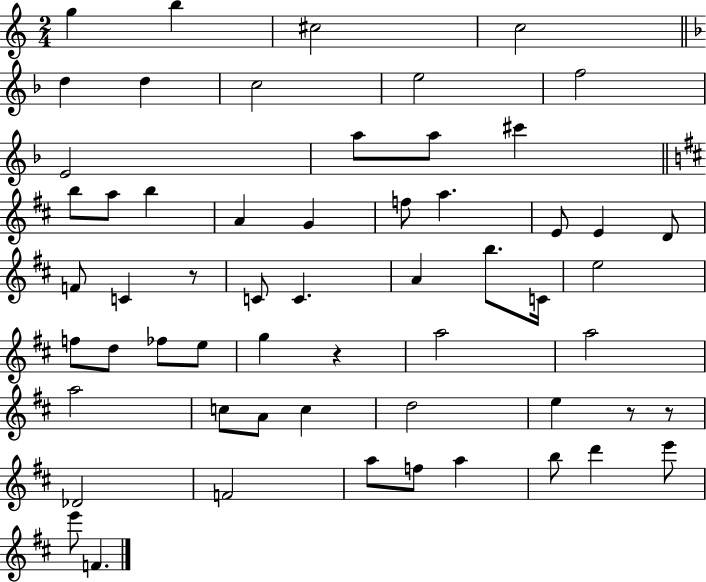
X:1
T:
M:2/4
L:1/8
K:C
g2 b2 | ^c4 | c4 ||
K:F
d2 d2 | c4 | e4 | f4 |
E4 | a a ^c'2 ||
K:D
b a b2 | A2 G2 | =f a3 | E E2 D |
=F =C2 z | =C =C3 | A2 b3/2 =C/2 | e4 |
=f d _f e | g2 z2 | a4 | a4 |
a4 | =c A =c2 | d4 | e2 z z |
_D4 | =F4 | a =f a2 | b d'2 e' |
e' =F3 |]